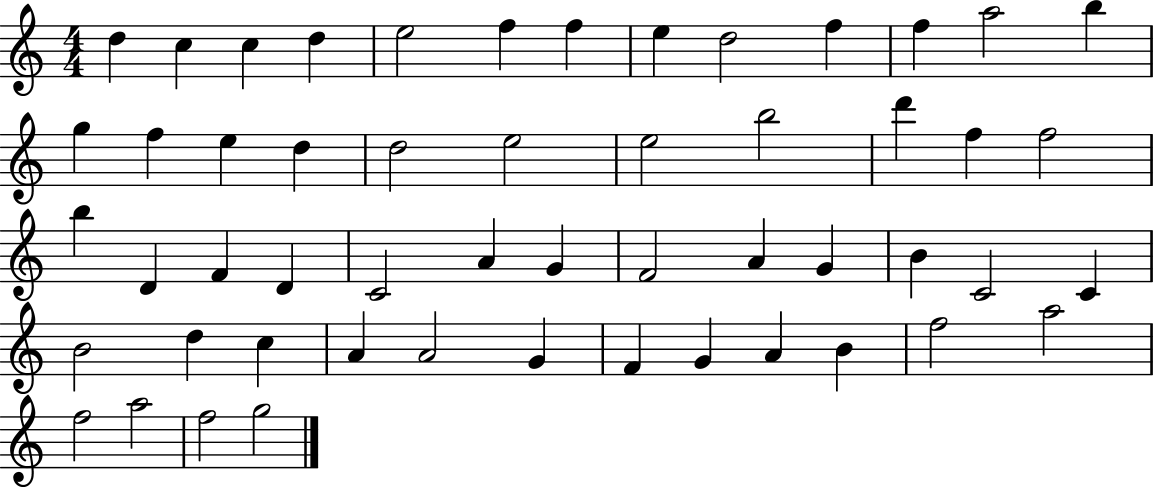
X:1
T:
M:4/4
L:1/8
K:C
d2 c2 c2 d2 | e4 f2 f2 | e2 d4 f2 | f2 a4 b2 |
g2 f2 e2 d2 | d4 e4 | e4 b4 | d'2 f2 f4 |
b2 D2 F2 D2 | C4 A2 G2 | F4 A2 G2 | B2 C4 C2 |
B4 d2 c2 | A2 A4 G2 | F2 G2 A2 B2 | f4 a4 |
f4 a4 | f4 g4 |]